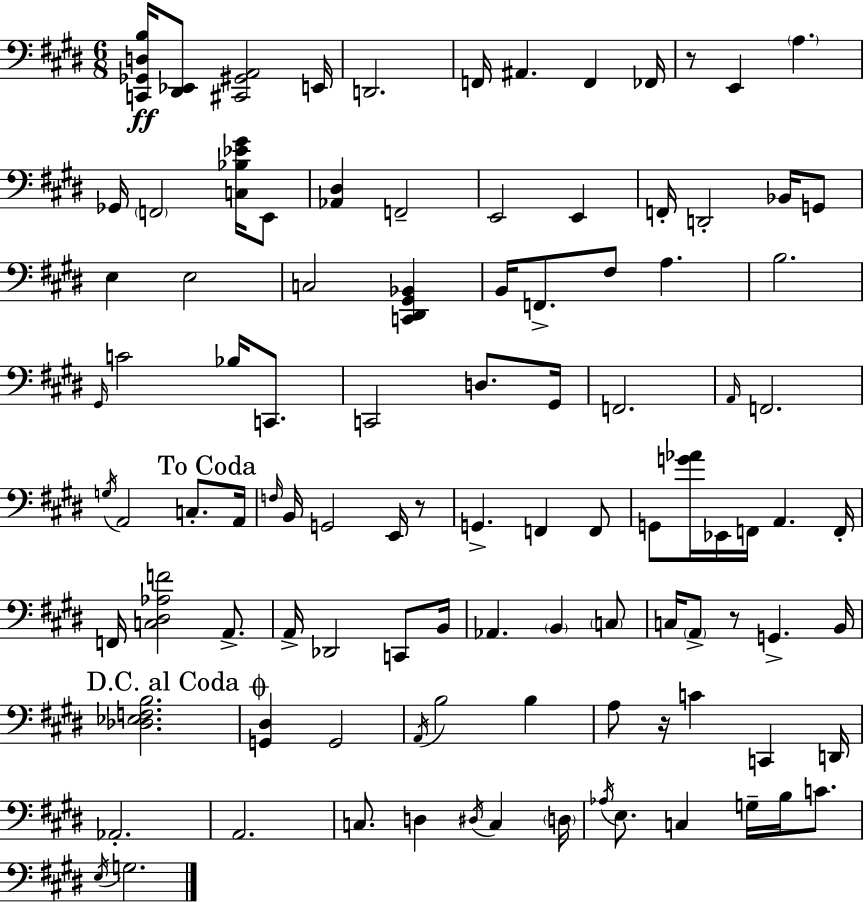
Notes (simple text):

[C2,Gb2,D3,B3]/s [D#2,Eb2]/e [C#2,G#2,A2]/h E2/s D2/h. F2/s A#2/q. F2/q Fb2/s R/e E2/q A3/q. Gb2/s F2/h [C3,Bb3,Eb4,G#4]/s E2/e [Ab2,D#3]/q F2/h E2/h E2/q F2/s D2/h Bb2/s G2/e E3/q E3/h C3/h [C2,D#2,G#2,Bb2]/q B2/s F2/e. F#3/e A3/q. B3/h. {G#2/s} C4/h Bb3/s C2/e. C2/h D3/e. G#2/s F2/h. {A2/s} F2/h. {G3/s} A2/h C3/e. A2/s {F3/s} B2/s G2/h E2/s R/e G2/q. F2/q F2/e G2/e [G4,Ab4]/s Eb2/s F2/s A2/q. F2/s F2/s [C3,D#3,Ab3,F4]/h A2/e. A2/s Db2/h C2/e B2/s Ab2/q. B2/q C3/e C3/s A2/e R/e G2/q. B2/s [Db3,Eb3,F3,B3]/h. [G2,D#3]/q G2/h {A2/s} B3/h B3/q A3/e R/s C4/q C2/q D2/s Ab2/h. A2/h. C3/e. D3/q {D#3/s} C3/q D3/s {Ab3/s} E3/e. C3/q G3/s B3/s C4/e. {E3/s} G3/h.